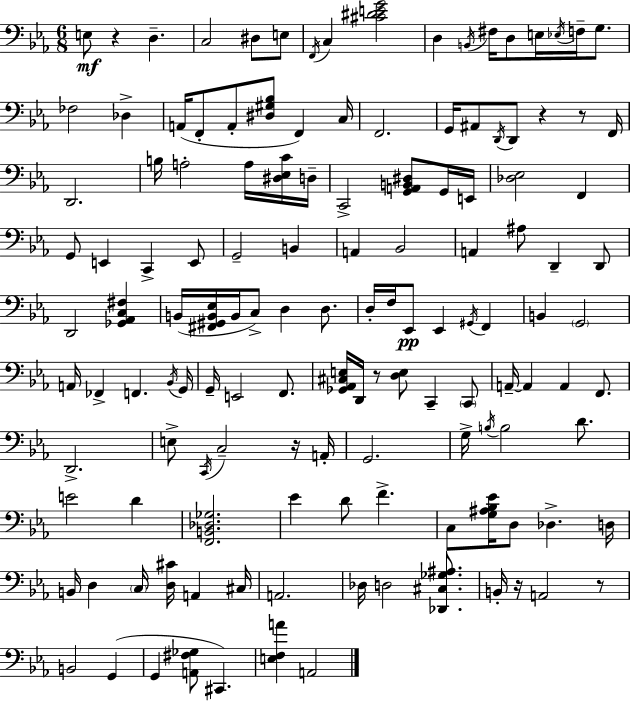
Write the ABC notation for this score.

X:1
T:
M:6/8
L:1/8
K:Eb clef=bass
!mf!=E, z2 !tenuto!D,3 | C,4 ^D, =E, | {/F,,/2} C,2 [^C^D=EG]4 | D,2 {/=B,,/2} ^F,/2 D, =E,/2 {/_E,/2} !tenuto!=F,/2 G,3/2 |
_F,4 !accent!_D,2 | (=A,,/2 .F,, .=A,, [^D,^G,B,] F,,2) C,/2 | F,,6 | G,,/2 ^A,, {/D,,/2} D,, z2 z F,,/2 |
D,,6 | =B,/2 .=A,4 =A,/2 [^D,E,C]/2 !tenuto!=D,/2 | !accent!C,,4 [G,,=A,,=B,,^D,] G,,/2 =E,,/2 | [_D,E,]4 F,,2 |
G,, =E,,2 !accent!C,,2 =E,, | !tenuto!G,,4 =B,,2 | =A,,2 B,,4 | =A,,2 ^A, !tenuto!D,,2 D,, |
D,,4 [_G,,A,,C,^F,]2 | (=B,,/2 [^F,,^G,,=B,,E,]/2 =B,,/2 !accent!C,) D,2 D,3/2 | .D,/2 F,/2 !pp!E,, E,,2 {/^G,,/2} F,,2 | =B,,2 G,,4 |
=A,,/2 !accent!_F,,2 =F,,3 {/B,,/2} G,,/2 | !tenuto!G,,/2 =E,,4 F,,3/2 | [_G,,A,,^C,=E,]/2 D,,/2 z [D,=E,] !tenuto!=C,,2 =C,, | !tenuto!=A,,/2- =A,,2 =A,,2 F,,3/2 |
!accent!D,,6 | !accent!=E, {/C,,/2} !tenuto!C,4 z/2 .=A,,/2 | G,,6 | !accent!G,/2 {/=B,/2} =B,4 D3/2 |
=E4 D2 | [F,,=B,,_D,_G,]6 | E2 D !accent!F3 | C, [G,^A,B,E]/2 D, !accent!_D,3 =D,/2 |
=B,,/2 D,2 C,/2 [D,^C]/2 =A,,2 ^C,/2 | =A,,6 | _D,/2 =D,4 [_D,,^C,_G,^A,]3/2 | .=B,,/2 z/2 =A,,4 z |
=B,,4 (G,,2 | G,,2 [=A,,^F,_G,] ^C,,3) | [=E,F,=A]2 =A,,4 |]